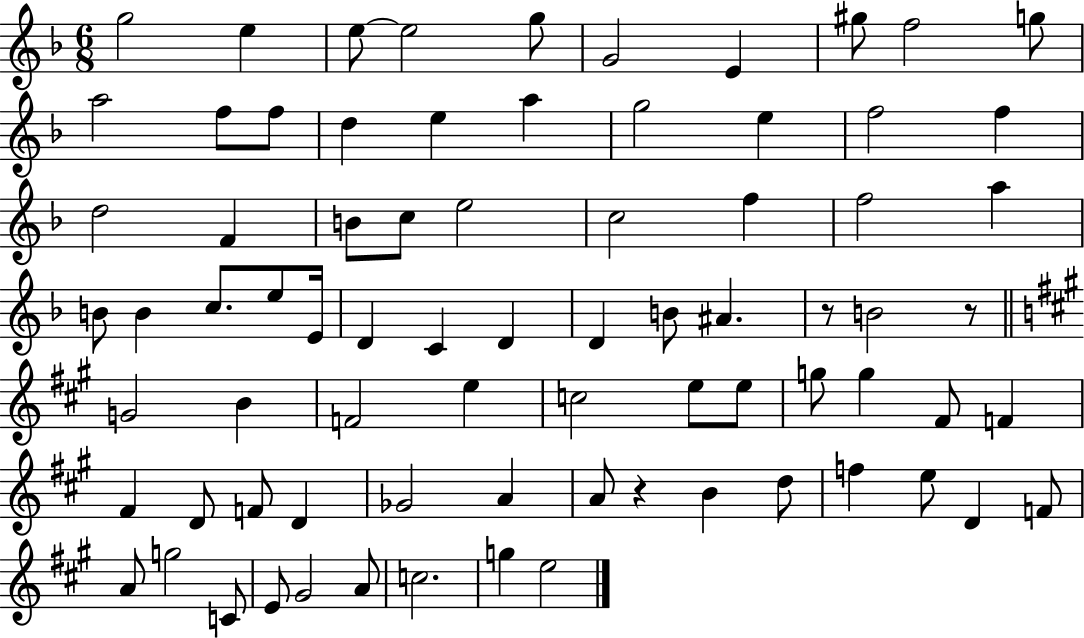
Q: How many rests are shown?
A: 3